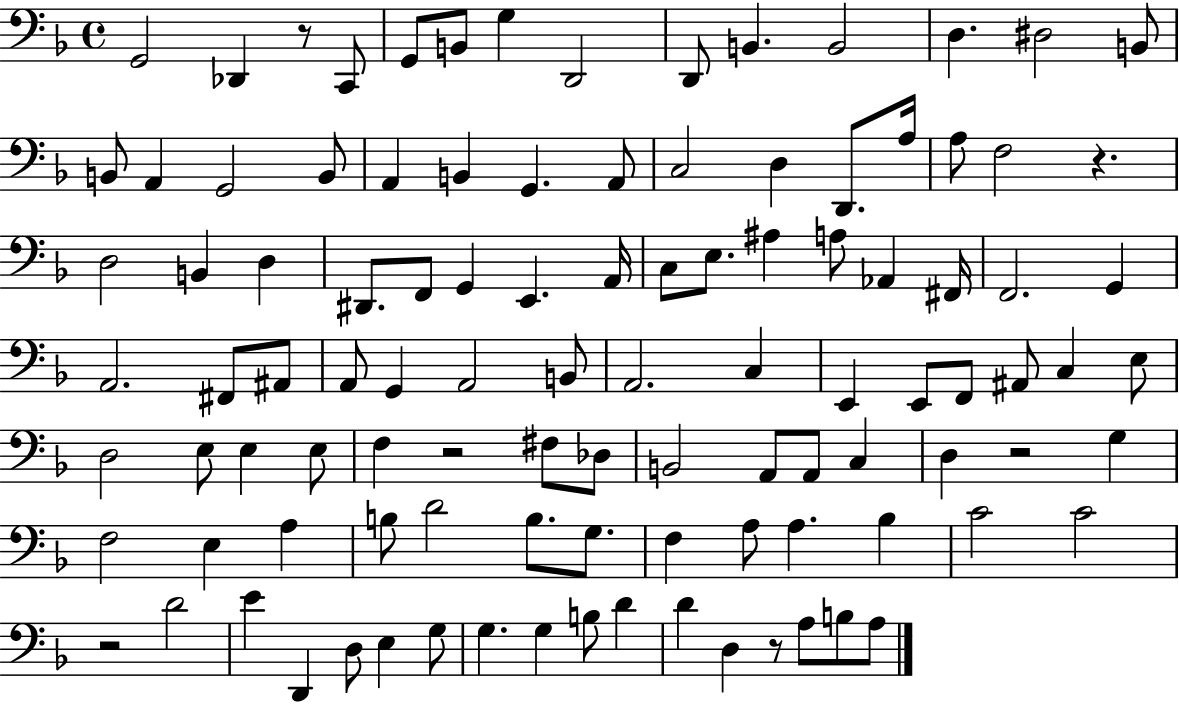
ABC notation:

X:1
T:
M:C
L:1/8
K:F clef=bass
G,,4 _D,,2 z C,, | G,, =B,, G,2 D,,4 | D,, =B,,3 =B,,4 | D,3 ^D,4 =B,, |
=B,, A,,2 G,,4 =B,, | A,,2 =B,,2 G,,3 A,, | C,4 D,2 D,,3/2 A,/2 | A, F,4 z3 |
D,4 =B,,2 D,2 | ^D,,3/2 F,, G,,2 E,,3 A,,/2 | C, E,3/2 ^A,2 =A, _A,,2 ^F,,/2 | F,,6 G,,2 |
A,,6 ^F,, ^A,, | A,, G,,2 A,,4 =B,, | A,,6 C,2 | E,,2 E,, F,, ^A,, C,2 E, |
D,4 E, E,2 E, | F,2 z4 ^F, _D, | =B,,4 A,, A,, C,2 | D,2 z4 G,2 |
F,4 E,2 A,2 | =B, D4 =B,3/2 G,3/2 | F,2 A, A,3 B,2 | C4 C4 |
z4 D4 | E2 D,,2 D, E,2 G, | G,3 G,2 =B, D2 | D2 D,2 z A, =B, A, |]